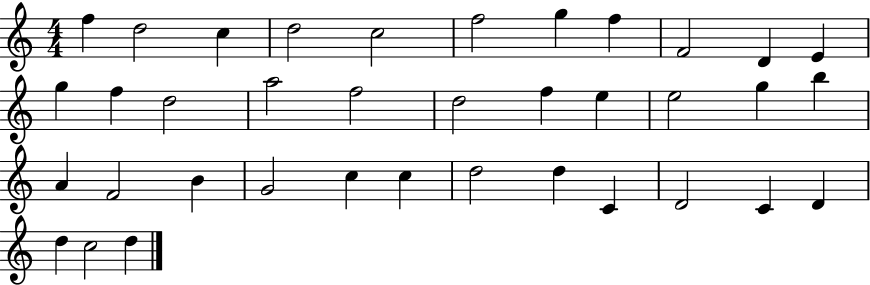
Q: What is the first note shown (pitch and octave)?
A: F5